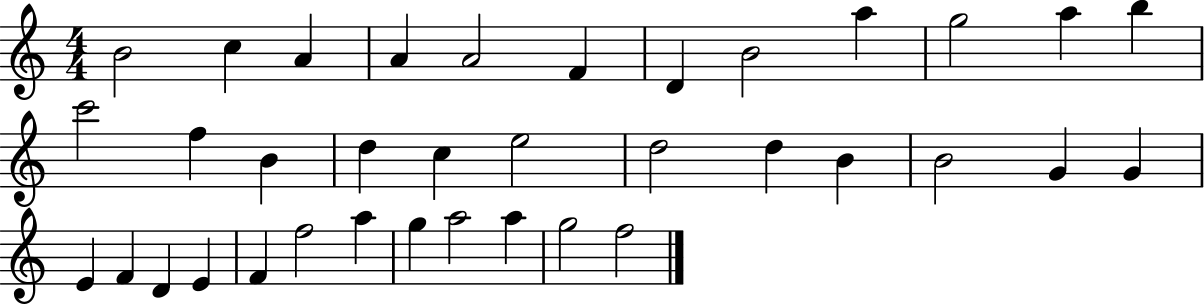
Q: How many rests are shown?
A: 0